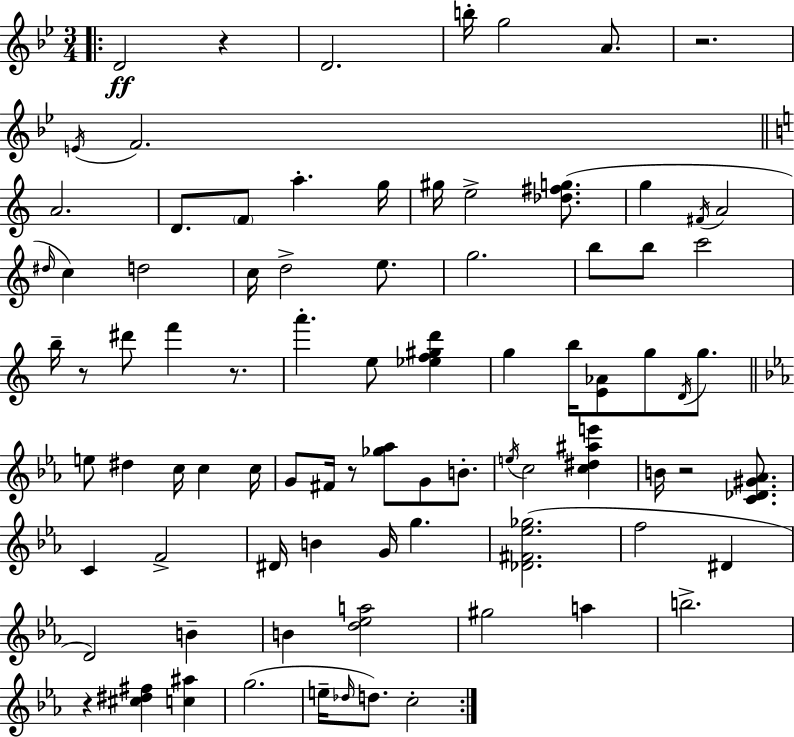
{
  \clef treble
  \numericTimeSignature
  \time 3/4
  \key bes \major
  \repeat volta 2 { \bar ".|:" d'2\ff r4 | d'2. | b''16-. g''2 a'8. | r2. | \break \acciaccatura { e'16 } f'2. | \bar "||" \break \key c \major a'2. | d'8. \parenthesize f'8 a''4.-. g''16 | gis''16 e''2-> <des'' fis'' g''>8.( | g''4 \acciaccatura { fis'16 } a'2 | \break \grace { dis''16 }) c''4 d''2 | c''16 d''2-> e''8. | g''2. | b''8 b''8 c'''2 | \break b''16-- r8 dis'''8 f'''4 r8. | a'''4.-. e''8 <ees'' f'' gis'' d'''>4 | g''4 b''16 <e' aes'>8 g''8 \acciaccatura { d'16 } g''8. | \bar "||" \break \key ees \major e''8 dis''4 c''16 c''4 c''16 | g'8 fis'16 r8 <ges'' aes''>8 g'8 b'8.-. | \acciaccatura { e''16 } c''2 <c'' dis'' ais'' e'''>4 | b'16 r2 <c' des' gis' aes'>8. | \break c'4 f'2-> | dis'16 b'4 g'16 g''4. | <des' fis' ees'' ges''>2.( | f''2 dis'4 | \break d'2) b'4-- | b'4 <d'' ees'' a''>2 | gis''2 a''4 | b''2.-> | \break r4 <cis'' dis'' fis''>4 <c'' ais''>4 | g''2.( | e''16-- \grace { des''16 }) d''8. c''2-. | }
}